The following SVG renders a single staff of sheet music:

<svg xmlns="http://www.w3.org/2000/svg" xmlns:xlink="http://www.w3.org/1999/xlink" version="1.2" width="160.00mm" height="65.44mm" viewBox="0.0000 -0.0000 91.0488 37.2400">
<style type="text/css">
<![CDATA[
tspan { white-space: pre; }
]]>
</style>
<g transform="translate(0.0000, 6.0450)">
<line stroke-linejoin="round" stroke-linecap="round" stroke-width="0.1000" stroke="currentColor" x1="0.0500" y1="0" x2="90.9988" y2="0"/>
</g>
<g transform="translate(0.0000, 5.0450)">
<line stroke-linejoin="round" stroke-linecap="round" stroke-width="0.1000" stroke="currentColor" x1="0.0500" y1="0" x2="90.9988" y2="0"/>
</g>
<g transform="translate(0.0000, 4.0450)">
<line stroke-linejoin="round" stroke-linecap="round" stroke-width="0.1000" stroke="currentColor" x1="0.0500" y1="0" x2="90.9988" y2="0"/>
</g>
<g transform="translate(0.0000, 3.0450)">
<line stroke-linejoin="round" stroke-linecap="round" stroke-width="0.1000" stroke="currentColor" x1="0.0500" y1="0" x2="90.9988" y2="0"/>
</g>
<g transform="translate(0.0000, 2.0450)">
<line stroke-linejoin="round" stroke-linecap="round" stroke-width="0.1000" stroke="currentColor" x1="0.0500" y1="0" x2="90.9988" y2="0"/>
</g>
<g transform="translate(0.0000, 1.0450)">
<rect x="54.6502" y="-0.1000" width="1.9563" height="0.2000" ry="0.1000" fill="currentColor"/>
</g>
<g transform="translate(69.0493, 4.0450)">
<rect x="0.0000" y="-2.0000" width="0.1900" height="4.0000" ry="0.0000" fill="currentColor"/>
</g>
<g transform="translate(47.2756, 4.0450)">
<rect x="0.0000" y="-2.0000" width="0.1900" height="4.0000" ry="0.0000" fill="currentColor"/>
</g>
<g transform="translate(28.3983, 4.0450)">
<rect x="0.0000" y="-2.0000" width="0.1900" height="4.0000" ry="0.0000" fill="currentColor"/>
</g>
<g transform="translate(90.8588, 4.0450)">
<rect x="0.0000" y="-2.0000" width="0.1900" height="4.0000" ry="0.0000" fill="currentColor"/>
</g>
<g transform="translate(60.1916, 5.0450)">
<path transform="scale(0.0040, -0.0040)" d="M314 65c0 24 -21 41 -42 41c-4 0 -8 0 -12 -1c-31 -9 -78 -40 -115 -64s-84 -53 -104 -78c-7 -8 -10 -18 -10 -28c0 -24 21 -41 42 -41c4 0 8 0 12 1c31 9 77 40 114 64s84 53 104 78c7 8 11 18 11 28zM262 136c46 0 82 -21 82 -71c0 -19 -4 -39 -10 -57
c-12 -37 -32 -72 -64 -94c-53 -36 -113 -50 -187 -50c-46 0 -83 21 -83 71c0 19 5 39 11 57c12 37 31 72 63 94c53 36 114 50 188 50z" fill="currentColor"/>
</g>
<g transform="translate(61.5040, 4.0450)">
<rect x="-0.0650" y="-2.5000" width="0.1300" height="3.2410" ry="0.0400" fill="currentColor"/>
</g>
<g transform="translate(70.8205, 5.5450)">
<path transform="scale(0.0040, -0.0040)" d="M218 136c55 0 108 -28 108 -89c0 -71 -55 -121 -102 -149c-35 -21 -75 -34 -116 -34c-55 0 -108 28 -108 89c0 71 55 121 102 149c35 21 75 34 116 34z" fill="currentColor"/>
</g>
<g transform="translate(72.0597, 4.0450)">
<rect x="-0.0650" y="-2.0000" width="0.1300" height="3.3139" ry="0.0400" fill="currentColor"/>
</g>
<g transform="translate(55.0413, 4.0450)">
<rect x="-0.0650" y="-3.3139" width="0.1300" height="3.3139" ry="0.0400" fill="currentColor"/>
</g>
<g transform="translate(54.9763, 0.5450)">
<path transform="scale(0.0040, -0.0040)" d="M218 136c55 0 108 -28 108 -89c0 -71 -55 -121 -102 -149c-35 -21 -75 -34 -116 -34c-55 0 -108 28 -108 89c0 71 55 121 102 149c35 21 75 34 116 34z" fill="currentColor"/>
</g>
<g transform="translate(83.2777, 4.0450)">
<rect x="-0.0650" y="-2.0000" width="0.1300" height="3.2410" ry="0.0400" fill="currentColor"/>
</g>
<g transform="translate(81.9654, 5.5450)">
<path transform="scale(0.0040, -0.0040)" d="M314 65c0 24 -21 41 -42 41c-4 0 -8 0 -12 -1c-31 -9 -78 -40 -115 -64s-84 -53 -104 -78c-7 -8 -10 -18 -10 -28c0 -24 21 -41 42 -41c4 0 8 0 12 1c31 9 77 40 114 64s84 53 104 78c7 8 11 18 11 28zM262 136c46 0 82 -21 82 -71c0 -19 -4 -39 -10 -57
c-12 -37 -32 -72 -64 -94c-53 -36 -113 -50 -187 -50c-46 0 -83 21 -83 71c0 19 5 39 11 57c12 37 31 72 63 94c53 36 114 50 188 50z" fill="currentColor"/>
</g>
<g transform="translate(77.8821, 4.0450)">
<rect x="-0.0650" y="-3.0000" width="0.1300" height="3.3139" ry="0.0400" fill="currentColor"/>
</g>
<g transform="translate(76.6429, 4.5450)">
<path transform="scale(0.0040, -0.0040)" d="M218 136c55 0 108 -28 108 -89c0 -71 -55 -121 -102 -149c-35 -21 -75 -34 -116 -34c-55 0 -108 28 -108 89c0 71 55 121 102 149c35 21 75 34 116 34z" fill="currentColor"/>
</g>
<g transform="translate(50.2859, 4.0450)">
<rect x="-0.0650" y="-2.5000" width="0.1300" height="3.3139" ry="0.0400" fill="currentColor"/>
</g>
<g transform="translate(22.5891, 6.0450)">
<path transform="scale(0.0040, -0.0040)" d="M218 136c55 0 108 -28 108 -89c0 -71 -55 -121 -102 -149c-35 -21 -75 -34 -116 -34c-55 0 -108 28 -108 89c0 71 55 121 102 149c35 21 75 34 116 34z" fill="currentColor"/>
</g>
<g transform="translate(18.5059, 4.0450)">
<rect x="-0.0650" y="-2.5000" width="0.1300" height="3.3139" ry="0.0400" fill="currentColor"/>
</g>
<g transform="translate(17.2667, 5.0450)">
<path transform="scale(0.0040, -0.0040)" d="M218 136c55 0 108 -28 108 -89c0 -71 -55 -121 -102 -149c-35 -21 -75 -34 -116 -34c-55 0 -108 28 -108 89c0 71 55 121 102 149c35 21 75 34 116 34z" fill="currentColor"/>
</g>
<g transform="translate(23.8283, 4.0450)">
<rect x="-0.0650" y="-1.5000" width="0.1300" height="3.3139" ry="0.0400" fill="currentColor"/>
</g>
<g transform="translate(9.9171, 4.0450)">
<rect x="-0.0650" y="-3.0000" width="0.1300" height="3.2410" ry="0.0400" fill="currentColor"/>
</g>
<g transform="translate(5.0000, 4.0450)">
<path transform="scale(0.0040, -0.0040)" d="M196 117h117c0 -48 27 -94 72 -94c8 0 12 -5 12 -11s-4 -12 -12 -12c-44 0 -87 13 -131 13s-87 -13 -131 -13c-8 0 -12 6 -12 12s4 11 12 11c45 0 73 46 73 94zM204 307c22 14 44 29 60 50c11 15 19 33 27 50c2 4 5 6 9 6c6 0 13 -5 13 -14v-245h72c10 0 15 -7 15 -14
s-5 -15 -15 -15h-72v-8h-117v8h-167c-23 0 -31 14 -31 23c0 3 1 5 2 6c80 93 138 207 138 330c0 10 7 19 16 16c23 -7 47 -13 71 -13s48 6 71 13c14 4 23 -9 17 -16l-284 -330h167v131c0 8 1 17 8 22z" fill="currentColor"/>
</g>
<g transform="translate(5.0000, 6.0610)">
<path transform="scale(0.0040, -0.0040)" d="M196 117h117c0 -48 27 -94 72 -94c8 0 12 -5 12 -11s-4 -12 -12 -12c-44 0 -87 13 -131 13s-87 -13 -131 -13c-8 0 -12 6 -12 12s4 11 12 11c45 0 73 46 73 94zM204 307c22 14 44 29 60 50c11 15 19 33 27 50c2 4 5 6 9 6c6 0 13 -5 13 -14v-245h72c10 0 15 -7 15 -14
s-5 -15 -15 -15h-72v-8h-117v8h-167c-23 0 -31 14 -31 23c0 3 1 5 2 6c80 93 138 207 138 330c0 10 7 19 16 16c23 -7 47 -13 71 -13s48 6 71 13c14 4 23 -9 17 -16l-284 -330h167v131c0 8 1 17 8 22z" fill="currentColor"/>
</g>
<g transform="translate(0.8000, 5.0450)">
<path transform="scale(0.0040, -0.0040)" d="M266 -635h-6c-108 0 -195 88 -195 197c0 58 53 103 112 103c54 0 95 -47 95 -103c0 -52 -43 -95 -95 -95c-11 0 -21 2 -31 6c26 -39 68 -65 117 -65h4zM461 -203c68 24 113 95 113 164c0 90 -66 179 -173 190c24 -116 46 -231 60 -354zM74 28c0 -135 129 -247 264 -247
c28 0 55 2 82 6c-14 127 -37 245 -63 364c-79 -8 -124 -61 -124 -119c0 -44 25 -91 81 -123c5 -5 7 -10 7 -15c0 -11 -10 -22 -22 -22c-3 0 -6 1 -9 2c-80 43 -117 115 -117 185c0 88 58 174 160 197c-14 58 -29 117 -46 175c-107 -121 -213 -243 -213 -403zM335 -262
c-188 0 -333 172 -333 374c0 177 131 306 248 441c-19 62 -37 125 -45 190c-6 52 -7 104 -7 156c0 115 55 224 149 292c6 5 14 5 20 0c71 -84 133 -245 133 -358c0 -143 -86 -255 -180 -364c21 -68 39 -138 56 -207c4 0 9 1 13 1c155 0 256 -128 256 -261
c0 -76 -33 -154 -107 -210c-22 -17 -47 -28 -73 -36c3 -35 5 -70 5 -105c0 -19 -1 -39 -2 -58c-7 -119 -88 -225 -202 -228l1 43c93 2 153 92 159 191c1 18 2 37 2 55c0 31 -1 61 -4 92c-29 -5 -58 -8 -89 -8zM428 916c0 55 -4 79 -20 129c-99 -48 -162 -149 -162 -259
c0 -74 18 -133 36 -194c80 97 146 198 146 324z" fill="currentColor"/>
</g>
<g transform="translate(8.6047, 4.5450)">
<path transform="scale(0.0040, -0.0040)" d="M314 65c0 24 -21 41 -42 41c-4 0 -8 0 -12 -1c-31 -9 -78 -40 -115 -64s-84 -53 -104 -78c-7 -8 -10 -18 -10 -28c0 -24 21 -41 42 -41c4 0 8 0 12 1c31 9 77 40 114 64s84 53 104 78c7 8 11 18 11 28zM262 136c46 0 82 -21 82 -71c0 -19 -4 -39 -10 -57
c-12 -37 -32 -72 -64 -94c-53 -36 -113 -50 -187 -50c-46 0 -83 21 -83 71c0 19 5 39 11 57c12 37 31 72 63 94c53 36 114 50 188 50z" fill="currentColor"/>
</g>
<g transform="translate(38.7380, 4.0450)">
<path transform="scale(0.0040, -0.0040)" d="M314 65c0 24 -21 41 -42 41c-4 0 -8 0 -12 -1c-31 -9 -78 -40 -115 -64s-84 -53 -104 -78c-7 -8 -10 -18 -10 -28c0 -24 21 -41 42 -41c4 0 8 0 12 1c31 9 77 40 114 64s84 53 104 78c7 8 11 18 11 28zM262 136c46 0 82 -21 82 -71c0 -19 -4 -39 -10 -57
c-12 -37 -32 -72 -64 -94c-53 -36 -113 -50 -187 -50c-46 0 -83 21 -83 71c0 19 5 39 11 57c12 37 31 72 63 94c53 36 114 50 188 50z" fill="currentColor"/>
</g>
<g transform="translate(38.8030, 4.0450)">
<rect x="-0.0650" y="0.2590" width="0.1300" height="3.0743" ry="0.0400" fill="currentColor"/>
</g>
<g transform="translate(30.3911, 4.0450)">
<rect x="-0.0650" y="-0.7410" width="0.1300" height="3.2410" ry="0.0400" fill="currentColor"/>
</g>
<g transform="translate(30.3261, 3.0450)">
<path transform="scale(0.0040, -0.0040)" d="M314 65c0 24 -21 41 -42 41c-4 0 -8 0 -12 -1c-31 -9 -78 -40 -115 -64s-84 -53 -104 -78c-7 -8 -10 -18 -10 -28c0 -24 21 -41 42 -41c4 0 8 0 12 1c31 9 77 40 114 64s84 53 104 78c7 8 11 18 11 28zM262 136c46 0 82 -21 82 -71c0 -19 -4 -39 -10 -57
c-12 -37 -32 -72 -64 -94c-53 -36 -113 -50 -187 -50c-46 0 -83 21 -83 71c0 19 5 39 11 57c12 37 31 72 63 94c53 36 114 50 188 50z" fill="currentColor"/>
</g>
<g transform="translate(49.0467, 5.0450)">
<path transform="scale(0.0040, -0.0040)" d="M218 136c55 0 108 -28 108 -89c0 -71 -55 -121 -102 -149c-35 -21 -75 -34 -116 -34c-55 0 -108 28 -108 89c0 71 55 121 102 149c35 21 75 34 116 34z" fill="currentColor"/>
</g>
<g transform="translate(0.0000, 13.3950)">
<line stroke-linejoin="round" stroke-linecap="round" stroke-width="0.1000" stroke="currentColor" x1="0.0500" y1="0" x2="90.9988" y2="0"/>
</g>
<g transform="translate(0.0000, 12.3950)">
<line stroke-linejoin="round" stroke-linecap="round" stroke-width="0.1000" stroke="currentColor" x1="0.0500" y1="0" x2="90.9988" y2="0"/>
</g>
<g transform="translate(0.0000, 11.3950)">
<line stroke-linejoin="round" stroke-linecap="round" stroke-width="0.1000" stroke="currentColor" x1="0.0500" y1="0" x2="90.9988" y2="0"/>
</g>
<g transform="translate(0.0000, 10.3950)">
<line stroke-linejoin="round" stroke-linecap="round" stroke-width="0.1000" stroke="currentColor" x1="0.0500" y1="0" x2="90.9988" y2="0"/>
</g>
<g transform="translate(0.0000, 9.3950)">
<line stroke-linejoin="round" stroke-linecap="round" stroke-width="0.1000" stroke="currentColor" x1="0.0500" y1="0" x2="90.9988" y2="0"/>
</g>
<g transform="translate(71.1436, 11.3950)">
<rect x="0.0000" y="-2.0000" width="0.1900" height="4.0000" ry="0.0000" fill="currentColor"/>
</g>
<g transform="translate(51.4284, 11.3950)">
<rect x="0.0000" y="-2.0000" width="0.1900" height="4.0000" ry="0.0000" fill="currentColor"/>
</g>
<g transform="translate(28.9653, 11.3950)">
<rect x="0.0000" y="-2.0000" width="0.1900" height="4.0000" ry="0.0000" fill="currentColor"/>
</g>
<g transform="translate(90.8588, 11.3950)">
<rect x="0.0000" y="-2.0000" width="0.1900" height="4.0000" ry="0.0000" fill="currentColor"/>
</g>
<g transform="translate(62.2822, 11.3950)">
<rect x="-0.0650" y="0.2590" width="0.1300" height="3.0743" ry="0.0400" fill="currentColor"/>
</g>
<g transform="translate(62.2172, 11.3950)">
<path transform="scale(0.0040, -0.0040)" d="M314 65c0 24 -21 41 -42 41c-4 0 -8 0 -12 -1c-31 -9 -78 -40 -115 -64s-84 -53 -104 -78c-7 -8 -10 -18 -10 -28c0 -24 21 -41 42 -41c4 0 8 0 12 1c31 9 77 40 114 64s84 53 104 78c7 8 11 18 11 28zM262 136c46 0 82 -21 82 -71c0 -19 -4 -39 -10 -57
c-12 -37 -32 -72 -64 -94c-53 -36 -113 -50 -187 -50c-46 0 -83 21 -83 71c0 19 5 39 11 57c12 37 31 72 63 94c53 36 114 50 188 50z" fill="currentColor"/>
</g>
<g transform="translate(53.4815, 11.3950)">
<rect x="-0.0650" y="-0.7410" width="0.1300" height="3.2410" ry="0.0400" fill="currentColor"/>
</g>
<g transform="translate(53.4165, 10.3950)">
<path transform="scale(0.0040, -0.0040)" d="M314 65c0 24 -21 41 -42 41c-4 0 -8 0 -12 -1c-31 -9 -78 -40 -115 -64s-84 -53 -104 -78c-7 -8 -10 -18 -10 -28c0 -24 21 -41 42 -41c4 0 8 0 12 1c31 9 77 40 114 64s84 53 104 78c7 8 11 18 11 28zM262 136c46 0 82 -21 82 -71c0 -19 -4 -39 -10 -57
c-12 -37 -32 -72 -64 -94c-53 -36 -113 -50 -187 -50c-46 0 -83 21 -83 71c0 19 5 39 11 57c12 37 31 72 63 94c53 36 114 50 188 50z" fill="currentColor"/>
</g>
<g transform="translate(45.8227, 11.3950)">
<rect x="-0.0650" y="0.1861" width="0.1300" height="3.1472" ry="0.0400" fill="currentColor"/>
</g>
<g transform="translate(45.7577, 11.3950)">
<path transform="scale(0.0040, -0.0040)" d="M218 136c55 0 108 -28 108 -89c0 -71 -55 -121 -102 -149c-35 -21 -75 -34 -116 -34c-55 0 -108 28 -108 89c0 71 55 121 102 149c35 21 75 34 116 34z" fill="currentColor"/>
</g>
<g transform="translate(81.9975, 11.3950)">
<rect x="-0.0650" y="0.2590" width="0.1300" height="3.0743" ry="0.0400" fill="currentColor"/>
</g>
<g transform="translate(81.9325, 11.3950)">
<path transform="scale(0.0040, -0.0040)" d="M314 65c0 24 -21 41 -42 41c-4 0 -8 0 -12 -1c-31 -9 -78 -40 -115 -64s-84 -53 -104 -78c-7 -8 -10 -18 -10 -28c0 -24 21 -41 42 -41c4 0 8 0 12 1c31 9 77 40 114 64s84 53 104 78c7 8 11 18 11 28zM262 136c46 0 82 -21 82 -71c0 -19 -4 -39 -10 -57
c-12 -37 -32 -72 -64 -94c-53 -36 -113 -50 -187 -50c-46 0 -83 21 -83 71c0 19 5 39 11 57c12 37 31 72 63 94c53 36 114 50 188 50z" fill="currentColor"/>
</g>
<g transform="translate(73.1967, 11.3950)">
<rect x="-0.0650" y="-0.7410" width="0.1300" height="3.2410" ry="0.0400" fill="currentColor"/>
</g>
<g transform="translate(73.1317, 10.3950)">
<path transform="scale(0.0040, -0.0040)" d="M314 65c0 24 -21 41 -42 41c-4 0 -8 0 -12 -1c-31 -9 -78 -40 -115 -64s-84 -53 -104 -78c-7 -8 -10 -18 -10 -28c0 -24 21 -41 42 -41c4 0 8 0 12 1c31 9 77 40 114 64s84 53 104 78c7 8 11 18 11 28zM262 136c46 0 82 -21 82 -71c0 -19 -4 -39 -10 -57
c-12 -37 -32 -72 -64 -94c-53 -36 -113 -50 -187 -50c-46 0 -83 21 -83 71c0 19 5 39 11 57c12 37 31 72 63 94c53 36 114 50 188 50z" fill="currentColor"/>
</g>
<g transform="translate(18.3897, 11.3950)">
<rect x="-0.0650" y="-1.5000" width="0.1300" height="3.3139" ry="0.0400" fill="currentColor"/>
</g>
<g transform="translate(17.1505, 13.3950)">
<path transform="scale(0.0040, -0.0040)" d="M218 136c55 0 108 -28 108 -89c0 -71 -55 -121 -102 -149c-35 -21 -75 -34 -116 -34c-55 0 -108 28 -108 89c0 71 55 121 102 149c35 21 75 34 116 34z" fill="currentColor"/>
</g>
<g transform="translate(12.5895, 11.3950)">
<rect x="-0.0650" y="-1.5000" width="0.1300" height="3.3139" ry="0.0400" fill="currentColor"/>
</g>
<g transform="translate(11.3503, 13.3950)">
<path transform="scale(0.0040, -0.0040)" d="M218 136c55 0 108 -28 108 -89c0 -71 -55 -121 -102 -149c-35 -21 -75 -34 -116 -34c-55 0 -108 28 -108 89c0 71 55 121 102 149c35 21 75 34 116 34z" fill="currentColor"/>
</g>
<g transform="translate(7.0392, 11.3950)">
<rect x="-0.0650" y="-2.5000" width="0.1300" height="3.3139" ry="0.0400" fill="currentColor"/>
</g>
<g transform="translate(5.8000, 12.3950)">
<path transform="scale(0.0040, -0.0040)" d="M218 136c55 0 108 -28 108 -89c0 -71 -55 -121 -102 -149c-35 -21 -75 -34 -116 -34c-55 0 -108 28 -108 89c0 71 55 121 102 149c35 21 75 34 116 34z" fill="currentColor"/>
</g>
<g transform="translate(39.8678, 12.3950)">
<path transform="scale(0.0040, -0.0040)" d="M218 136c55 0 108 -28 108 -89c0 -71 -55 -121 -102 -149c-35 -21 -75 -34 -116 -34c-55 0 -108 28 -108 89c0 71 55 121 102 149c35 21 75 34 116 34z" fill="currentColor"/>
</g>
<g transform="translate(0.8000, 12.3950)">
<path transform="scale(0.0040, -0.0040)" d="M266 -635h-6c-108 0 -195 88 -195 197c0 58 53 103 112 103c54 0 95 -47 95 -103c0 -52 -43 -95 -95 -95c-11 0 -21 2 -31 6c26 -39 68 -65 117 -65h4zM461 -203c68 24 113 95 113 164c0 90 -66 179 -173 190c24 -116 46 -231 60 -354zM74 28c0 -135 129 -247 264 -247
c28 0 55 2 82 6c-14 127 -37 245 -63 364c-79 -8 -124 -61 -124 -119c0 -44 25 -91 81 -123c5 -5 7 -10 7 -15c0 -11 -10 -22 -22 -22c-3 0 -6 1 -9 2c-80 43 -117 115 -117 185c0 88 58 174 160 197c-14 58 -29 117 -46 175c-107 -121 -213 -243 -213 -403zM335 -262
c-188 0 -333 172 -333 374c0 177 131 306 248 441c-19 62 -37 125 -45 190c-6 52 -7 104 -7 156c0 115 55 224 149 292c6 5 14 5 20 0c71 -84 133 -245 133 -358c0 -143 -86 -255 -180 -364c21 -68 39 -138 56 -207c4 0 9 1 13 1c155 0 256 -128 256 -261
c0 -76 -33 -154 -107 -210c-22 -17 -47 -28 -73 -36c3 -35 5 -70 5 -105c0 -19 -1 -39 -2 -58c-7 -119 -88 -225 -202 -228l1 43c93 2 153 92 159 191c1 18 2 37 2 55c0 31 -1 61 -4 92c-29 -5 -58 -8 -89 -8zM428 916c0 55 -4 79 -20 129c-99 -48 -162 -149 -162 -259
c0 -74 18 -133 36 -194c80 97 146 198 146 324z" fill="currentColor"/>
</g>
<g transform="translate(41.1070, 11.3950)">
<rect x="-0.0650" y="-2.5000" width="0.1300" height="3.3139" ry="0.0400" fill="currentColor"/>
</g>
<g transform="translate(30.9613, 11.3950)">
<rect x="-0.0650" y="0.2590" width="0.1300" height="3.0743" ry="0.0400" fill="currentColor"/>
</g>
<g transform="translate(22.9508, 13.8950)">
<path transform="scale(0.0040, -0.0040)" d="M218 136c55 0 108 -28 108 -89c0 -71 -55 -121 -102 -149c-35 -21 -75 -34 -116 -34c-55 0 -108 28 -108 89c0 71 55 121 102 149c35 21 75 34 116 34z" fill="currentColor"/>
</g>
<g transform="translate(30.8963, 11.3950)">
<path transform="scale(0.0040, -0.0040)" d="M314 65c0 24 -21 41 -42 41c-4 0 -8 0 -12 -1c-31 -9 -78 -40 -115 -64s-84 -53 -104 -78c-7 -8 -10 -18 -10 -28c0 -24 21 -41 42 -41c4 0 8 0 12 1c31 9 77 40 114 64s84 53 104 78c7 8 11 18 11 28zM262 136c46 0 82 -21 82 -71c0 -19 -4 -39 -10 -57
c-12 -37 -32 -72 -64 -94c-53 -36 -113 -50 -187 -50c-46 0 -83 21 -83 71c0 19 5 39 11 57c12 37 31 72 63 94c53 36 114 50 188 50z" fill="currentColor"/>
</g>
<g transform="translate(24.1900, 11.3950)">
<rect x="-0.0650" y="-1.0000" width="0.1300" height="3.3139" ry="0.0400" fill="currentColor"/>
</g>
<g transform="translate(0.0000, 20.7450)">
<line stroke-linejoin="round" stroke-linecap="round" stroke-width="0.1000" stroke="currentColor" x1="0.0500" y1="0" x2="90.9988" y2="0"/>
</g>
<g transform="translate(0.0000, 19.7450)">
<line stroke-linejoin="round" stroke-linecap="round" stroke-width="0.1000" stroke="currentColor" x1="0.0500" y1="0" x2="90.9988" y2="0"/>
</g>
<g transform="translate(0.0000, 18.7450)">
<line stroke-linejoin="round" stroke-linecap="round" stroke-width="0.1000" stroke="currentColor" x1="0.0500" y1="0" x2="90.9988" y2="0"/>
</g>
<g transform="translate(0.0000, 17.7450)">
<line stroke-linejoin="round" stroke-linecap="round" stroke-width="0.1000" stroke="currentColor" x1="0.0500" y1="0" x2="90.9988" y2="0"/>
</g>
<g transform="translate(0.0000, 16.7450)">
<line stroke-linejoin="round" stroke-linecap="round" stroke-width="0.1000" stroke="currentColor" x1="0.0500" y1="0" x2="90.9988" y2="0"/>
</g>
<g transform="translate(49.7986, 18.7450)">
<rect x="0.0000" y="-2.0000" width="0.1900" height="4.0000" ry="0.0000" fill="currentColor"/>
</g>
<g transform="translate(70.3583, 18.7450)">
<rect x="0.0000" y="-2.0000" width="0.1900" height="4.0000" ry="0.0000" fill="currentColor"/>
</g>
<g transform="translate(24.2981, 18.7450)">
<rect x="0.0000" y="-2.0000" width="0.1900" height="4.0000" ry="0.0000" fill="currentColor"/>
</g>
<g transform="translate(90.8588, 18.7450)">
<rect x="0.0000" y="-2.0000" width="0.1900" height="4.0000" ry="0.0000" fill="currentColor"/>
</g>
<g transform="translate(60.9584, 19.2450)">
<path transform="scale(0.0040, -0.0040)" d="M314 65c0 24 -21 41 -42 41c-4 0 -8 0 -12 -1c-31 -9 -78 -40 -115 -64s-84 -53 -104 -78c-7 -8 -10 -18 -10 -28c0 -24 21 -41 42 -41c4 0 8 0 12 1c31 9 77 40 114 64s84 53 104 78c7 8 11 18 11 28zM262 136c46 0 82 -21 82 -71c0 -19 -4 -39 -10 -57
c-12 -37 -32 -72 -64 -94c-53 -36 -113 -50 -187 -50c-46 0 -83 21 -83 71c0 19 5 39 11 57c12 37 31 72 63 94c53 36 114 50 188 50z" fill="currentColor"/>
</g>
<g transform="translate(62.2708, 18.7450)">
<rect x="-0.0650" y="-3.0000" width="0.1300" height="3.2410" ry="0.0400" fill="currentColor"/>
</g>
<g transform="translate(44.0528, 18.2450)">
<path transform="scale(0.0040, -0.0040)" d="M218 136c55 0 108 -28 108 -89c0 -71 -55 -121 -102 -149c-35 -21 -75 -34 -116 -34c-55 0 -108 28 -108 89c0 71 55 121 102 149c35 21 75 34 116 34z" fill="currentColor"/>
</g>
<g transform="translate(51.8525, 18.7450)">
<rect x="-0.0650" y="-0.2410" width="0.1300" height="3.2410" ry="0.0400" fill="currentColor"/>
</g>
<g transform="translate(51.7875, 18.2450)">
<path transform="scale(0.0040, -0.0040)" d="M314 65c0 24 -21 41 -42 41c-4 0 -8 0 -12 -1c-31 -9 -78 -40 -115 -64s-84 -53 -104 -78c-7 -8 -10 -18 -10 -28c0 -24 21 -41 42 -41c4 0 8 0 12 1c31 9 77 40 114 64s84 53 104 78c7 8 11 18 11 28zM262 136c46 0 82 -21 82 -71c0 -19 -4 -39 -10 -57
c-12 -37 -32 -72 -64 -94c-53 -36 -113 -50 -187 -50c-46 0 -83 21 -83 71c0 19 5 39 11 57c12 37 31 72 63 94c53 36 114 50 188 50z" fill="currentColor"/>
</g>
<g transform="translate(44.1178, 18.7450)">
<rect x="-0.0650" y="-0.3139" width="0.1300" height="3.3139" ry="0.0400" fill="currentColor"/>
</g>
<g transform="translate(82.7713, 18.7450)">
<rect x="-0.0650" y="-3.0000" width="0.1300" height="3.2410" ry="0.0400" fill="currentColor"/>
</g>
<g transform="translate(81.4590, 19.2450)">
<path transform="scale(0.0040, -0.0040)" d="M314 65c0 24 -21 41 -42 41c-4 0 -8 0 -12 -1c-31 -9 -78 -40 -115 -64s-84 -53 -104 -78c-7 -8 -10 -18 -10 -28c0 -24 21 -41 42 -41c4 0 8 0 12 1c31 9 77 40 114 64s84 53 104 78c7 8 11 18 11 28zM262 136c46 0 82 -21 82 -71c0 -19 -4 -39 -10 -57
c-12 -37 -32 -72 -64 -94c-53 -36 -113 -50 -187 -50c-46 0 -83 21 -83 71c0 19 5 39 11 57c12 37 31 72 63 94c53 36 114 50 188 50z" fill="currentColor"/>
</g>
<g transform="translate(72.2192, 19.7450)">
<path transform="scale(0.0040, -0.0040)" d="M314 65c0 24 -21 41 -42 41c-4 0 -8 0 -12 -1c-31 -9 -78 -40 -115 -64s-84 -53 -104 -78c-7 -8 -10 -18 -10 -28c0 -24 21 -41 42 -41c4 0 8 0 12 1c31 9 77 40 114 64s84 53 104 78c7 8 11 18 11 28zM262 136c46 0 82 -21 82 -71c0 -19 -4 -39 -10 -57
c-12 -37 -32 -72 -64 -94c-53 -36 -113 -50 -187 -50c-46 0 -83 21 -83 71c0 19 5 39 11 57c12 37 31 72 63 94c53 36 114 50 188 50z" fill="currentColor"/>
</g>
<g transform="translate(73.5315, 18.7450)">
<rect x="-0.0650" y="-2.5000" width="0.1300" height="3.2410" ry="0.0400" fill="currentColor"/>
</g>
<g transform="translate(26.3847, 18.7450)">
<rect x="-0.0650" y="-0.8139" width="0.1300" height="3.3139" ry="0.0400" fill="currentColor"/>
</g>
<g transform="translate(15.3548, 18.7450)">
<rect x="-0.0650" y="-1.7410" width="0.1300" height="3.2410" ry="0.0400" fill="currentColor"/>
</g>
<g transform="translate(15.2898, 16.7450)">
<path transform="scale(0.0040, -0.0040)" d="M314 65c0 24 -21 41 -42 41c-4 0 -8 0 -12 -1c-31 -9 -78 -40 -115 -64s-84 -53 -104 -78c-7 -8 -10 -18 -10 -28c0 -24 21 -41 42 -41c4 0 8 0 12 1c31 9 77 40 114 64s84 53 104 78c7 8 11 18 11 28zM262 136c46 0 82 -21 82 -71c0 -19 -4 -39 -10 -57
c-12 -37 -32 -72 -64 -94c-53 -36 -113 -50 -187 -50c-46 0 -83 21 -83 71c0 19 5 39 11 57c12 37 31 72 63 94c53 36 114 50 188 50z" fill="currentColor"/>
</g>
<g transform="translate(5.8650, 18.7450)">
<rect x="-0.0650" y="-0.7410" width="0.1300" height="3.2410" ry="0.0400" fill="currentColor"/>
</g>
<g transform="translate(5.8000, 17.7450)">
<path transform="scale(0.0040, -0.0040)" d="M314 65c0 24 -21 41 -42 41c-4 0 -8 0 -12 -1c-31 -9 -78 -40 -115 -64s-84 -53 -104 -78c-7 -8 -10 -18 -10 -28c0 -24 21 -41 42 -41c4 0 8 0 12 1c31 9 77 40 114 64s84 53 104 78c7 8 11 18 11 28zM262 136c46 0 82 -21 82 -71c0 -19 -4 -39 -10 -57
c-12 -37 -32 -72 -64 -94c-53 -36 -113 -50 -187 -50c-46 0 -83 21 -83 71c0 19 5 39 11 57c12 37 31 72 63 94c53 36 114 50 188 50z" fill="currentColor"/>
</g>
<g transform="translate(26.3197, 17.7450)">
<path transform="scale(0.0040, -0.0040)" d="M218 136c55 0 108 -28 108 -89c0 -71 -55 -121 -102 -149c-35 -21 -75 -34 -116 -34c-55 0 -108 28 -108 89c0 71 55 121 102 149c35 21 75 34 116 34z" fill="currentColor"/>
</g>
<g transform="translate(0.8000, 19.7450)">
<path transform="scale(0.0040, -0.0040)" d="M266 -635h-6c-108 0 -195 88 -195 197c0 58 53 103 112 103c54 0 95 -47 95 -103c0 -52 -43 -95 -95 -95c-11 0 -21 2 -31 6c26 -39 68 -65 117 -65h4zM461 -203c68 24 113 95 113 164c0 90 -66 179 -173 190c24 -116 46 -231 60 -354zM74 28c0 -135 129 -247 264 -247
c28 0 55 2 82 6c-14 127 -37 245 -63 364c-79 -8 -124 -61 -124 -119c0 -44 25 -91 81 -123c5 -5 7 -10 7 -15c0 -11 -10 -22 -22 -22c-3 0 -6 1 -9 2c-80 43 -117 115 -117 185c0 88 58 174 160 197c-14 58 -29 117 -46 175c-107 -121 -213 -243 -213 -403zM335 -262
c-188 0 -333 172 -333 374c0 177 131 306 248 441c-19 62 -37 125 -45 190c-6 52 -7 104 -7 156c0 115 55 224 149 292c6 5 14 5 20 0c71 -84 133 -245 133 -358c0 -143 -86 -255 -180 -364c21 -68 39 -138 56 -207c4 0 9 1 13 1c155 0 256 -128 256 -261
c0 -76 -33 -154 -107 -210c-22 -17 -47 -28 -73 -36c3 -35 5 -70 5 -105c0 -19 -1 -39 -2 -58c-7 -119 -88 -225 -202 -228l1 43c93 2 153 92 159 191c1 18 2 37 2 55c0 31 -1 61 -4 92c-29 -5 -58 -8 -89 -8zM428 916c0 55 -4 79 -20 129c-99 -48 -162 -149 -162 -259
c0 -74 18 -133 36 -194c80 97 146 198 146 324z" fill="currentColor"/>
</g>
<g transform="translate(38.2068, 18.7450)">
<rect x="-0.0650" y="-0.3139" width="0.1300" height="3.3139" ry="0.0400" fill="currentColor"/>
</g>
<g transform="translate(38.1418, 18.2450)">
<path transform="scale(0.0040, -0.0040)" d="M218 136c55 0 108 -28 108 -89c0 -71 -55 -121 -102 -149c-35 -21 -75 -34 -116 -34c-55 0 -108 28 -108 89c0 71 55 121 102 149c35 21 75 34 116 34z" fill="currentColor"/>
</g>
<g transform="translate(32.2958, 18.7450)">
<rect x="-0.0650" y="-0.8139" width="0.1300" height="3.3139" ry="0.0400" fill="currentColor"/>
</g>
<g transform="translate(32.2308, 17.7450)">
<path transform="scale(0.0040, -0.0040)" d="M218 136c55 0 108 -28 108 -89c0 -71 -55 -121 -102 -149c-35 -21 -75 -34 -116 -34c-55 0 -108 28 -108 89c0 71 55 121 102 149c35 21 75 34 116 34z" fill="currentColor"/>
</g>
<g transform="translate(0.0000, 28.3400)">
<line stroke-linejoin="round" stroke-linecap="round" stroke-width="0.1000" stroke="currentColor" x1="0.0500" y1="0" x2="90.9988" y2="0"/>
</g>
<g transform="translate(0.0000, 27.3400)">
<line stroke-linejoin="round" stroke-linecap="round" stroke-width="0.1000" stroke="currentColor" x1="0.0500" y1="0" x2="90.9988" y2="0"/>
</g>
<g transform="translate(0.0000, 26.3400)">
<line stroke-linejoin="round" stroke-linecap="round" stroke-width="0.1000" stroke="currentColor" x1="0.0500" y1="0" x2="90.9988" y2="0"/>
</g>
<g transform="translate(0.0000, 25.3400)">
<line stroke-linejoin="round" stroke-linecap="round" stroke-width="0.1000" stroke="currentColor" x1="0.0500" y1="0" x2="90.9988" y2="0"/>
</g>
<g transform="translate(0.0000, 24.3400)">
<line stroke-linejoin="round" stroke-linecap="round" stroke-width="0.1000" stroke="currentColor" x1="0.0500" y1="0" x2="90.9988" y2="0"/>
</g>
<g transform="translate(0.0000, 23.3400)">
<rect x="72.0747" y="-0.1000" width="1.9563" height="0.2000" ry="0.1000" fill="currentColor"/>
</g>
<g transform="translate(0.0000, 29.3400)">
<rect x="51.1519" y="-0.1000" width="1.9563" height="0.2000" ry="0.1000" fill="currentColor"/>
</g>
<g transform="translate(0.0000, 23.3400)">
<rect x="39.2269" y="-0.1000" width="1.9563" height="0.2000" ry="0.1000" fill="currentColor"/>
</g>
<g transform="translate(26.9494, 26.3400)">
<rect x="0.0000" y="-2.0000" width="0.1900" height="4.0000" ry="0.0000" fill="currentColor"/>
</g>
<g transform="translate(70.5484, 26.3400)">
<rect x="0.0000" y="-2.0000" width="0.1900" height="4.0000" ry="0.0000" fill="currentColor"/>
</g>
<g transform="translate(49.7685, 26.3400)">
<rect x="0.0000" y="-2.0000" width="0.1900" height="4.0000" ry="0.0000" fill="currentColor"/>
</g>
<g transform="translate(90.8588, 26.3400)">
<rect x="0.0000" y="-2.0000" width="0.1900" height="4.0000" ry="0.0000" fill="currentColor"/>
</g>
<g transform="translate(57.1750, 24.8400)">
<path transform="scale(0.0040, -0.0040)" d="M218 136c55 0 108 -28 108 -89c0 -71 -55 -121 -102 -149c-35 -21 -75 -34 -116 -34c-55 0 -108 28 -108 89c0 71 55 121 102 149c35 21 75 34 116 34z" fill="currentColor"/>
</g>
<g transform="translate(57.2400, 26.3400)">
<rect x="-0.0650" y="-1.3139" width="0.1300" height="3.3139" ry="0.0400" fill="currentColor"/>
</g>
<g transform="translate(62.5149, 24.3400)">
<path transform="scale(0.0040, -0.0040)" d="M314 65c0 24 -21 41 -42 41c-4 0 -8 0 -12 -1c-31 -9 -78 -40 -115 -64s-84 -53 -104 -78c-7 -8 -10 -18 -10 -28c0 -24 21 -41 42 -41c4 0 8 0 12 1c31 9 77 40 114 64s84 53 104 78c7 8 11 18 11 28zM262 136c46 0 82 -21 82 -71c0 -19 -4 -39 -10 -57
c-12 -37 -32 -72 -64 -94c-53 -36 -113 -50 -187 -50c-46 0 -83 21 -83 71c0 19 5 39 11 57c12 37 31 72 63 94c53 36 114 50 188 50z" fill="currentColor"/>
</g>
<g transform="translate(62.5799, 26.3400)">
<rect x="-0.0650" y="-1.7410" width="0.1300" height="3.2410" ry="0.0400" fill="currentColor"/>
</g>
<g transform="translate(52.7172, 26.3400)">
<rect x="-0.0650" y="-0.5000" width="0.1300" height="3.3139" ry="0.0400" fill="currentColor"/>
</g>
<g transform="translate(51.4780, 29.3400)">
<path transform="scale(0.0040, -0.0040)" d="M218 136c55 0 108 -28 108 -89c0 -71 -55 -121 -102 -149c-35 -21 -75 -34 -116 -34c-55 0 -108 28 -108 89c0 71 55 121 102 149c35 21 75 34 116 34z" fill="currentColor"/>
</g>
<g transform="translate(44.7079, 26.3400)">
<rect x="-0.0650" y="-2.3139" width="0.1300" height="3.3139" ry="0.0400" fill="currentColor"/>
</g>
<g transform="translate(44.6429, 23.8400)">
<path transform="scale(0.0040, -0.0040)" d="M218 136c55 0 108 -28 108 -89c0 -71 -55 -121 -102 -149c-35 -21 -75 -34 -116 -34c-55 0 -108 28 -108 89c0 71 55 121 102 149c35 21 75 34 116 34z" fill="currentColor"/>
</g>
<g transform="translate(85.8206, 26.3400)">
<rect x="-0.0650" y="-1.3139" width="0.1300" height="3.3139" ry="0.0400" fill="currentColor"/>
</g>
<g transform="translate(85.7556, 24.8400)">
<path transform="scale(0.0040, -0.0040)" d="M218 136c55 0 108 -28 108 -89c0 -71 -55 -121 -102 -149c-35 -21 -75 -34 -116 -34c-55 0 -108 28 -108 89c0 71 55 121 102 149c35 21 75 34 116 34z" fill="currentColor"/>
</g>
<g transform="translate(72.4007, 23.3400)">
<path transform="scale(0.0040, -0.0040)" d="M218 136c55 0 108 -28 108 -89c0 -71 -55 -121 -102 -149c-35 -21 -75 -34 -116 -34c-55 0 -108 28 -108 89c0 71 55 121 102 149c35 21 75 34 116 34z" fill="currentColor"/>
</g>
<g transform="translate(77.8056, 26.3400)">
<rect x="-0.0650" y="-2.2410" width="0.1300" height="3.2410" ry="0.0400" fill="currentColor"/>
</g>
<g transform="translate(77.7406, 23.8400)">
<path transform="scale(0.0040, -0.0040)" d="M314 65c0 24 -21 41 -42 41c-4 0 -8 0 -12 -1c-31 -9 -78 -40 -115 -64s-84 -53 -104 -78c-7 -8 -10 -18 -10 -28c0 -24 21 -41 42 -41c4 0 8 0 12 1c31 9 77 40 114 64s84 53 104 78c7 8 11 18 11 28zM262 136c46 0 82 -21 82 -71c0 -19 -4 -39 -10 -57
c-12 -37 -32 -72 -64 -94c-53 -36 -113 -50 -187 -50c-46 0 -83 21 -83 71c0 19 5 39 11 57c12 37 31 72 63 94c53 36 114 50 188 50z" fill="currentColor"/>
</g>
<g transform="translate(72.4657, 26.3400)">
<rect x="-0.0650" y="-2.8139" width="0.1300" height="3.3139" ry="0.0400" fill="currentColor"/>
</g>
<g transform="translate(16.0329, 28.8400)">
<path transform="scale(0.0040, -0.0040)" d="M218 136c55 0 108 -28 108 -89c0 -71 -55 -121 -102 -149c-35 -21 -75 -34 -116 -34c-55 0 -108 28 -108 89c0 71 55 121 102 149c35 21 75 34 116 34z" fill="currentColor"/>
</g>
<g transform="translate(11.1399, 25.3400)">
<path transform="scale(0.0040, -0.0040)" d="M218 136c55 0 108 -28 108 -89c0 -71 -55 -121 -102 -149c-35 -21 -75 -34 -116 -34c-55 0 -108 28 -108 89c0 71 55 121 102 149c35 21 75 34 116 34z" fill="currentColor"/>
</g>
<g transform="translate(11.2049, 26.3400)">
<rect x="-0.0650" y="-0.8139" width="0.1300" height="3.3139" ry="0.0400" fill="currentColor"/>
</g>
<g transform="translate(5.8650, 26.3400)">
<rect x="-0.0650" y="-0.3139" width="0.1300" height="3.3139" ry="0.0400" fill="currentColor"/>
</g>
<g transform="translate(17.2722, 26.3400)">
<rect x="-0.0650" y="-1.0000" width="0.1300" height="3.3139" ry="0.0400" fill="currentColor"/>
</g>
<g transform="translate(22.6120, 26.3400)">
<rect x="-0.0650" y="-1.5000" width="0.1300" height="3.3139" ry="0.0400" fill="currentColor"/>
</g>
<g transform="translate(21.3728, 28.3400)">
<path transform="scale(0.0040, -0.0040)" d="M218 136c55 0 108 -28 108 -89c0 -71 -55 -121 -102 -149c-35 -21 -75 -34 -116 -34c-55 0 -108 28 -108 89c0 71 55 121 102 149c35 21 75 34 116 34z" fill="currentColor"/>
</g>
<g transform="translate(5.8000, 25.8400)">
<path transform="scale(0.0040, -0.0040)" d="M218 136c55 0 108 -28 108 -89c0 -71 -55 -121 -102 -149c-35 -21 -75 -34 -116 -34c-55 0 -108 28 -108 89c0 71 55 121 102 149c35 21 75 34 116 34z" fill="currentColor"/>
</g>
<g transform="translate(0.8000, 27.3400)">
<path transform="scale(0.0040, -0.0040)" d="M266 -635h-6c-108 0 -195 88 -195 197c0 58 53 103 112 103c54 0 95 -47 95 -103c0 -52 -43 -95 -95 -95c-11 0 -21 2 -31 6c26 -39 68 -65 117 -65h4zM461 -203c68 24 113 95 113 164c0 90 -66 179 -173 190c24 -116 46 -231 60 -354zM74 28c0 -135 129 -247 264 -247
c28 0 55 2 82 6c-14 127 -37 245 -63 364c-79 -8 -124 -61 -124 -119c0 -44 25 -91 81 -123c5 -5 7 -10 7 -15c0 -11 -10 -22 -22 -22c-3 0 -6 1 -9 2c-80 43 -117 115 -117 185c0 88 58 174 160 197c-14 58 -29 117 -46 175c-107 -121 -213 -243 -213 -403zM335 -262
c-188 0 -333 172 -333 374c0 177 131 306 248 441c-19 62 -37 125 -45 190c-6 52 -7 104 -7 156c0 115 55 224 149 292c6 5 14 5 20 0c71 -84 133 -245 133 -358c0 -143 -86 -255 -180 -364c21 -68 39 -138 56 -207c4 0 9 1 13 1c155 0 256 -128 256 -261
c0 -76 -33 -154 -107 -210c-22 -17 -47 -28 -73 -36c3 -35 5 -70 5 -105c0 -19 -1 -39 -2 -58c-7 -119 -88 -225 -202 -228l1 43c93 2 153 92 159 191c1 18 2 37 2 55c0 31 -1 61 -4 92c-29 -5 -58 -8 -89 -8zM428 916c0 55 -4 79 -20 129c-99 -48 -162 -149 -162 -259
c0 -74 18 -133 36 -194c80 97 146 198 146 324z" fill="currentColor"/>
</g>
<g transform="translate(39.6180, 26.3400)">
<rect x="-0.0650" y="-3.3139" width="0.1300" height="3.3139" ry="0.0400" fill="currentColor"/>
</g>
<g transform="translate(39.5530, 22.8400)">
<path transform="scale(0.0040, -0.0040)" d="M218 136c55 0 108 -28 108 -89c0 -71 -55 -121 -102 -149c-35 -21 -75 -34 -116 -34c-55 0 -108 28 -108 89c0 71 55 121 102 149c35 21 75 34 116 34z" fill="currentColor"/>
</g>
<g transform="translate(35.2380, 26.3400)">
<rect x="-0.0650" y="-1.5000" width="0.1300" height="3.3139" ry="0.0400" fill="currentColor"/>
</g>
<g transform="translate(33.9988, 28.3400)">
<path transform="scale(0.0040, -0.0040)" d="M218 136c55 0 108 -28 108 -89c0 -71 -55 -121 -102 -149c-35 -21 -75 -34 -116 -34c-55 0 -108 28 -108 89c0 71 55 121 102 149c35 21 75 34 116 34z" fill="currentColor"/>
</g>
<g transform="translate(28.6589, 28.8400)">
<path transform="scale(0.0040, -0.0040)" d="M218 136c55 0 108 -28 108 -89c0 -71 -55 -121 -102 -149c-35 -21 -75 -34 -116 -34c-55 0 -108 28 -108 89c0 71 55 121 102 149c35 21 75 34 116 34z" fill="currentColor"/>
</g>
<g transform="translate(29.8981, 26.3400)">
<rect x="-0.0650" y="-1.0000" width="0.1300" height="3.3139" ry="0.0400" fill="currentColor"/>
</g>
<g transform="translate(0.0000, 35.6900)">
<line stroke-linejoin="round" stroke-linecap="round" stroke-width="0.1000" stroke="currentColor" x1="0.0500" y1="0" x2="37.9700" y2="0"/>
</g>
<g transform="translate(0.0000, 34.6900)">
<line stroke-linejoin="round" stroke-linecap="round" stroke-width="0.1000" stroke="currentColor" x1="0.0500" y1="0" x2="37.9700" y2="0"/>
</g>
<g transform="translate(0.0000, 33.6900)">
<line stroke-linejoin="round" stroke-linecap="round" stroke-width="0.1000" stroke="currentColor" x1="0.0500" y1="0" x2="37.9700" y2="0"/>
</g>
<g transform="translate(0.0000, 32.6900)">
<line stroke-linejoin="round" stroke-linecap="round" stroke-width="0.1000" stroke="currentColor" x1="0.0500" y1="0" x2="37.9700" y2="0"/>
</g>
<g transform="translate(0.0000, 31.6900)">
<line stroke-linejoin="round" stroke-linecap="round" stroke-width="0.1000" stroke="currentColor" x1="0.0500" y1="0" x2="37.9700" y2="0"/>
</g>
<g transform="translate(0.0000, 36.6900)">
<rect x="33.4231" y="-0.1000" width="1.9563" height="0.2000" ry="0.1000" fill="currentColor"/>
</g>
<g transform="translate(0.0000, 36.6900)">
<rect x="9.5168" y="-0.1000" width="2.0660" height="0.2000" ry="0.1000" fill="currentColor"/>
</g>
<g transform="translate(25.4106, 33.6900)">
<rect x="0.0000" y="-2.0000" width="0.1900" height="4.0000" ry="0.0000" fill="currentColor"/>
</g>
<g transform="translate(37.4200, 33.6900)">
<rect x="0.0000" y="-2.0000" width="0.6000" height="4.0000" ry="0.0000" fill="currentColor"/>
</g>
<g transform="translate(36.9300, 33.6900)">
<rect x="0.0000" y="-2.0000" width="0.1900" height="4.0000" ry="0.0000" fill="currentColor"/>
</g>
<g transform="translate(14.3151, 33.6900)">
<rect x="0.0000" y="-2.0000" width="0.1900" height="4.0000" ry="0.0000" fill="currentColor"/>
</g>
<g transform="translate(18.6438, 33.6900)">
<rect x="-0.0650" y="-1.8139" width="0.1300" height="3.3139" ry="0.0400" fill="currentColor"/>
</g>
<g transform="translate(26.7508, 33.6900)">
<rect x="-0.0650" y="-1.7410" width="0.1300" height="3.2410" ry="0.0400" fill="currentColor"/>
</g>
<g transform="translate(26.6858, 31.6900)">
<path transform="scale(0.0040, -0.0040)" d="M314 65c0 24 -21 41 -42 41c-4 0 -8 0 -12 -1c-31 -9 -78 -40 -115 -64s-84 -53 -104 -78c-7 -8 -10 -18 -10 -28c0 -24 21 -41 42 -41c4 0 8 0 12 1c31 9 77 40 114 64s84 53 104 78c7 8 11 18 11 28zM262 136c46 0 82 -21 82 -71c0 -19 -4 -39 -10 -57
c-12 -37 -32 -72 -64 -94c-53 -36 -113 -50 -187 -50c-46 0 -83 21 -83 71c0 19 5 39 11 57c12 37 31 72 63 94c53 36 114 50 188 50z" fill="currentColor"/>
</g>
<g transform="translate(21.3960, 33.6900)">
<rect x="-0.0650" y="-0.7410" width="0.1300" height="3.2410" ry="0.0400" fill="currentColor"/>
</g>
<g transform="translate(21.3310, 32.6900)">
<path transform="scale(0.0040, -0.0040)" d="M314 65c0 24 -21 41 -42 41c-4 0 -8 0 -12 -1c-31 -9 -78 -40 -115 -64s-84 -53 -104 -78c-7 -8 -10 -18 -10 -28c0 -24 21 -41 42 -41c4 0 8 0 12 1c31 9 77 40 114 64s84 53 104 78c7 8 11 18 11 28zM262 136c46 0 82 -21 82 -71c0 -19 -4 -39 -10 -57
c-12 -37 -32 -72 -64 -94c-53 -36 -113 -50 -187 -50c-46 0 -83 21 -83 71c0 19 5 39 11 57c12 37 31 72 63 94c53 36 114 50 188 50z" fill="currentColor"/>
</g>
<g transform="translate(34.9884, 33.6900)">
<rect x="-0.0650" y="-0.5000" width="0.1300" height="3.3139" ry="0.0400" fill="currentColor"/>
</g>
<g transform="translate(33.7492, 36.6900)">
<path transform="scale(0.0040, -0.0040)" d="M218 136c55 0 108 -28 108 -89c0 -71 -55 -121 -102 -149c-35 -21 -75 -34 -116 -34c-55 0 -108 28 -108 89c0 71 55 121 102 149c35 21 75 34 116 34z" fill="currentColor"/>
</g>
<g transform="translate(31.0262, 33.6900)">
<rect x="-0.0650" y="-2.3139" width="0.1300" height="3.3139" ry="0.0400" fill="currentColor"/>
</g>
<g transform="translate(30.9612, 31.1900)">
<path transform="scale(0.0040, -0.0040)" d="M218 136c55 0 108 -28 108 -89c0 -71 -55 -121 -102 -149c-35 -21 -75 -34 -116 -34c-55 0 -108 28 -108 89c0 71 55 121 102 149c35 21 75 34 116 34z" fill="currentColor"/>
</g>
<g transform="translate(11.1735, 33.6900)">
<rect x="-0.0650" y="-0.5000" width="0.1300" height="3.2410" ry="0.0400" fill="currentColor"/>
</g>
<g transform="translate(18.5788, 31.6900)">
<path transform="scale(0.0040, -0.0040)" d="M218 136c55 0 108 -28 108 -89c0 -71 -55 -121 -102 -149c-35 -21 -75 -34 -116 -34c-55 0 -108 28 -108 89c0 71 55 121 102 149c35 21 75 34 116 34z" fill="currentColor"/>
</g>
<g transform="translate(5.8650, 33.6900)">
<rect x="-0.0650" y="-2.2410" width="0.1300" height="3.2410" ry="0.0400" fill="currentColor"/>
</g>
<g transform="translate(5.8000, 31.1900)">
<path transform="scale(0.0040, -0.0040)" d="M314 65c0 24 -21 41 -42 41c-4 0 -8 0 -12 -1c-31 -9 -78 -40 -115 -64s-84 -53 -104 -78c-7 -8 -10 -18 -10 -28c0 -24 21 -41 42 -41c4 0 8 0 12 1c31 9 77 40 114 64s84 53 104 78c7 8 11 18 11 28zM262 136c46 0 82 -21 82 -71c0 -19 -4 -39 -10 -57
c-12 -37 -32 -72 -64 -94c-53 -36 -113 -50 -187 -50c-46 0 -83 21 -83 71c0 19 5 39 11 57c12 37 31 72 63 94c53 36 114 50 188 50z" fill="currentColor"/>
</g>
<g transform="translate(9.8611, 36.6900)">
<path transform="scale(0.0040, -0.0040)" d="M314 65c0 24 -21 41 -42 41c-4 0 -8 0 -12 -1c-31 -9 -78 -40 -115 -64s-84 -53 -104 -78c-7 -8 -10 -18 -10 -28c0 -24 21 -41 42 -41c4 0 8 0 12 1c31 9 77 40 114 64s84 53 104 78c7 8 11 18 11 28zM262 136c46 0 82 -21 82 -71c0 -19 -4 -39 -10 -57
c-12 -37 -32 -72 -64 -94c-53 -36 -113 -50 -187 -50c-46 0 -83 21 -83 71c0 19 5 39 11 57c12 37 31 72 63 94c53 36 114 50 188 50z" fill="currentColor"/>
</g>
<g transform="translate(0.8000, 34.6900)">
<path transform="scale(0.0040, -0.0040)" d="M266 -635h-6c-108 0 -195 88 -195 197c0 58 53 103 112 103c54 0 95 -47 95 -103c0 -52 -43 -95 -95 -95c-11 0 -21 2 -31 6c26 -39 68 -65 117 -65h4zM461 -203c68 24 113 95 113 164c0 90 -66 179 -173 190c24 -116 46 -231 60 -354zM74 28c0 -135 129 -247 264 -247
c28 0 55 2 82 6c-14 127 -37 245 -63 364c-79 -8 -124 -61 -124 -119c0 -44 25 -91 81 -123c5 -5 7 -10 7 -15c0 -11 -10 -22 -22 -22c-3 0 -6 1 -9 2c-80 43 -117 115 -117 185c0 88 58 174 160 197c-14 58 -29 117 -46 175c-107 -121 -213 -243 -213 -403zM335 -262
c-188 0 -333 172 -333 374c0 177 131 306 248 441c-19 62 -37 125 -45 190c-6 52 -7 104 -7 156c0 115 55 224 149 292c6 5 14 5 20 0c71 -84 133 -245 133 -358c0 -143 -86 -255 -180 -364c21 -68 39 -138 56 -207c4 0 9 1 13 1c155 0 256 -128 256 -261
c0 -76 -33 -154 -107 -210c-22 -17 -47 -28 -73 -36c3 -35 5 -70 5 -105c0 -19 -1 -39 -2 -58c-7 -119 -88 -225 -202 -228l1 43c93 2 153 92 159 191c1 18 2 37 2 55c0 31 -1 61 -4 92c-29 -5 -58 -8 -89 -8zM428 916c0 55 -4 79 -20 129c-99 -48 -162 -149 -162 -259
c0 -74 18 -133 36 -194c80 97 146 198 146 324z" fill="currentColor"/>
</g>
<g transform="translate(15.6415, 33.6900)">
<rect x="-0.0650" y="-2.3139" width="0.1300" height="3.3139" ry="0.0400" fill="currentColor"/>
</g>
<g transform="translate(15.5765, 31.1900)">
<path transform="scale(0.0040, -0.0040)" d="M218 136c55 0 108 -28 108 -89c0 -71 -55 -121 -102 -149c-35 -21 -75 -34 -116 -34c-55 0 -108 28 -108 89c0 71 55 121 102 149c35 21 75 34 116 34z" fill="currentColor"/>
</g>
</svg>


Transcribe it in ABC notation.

X:1
T:
M:4/4
L:1/8
K:C
A4 G2 E2 | d4 B4 | G2 b2 G4 | F2 A2 F4 |
G2 E2 E2 D2 | B4 G2 B2 | d4 B4 | d4 B4 |
d4 f4 | d2 d2 c2 c2 | c4 A4 | G4 A4 |
c2 d2 D2 E2 | D2 E2 b2 g2 | C2 e2 f4 | a2 g4 e2 |
g4 C4 | g2 f2 d4 | f4 g2 C2 |]